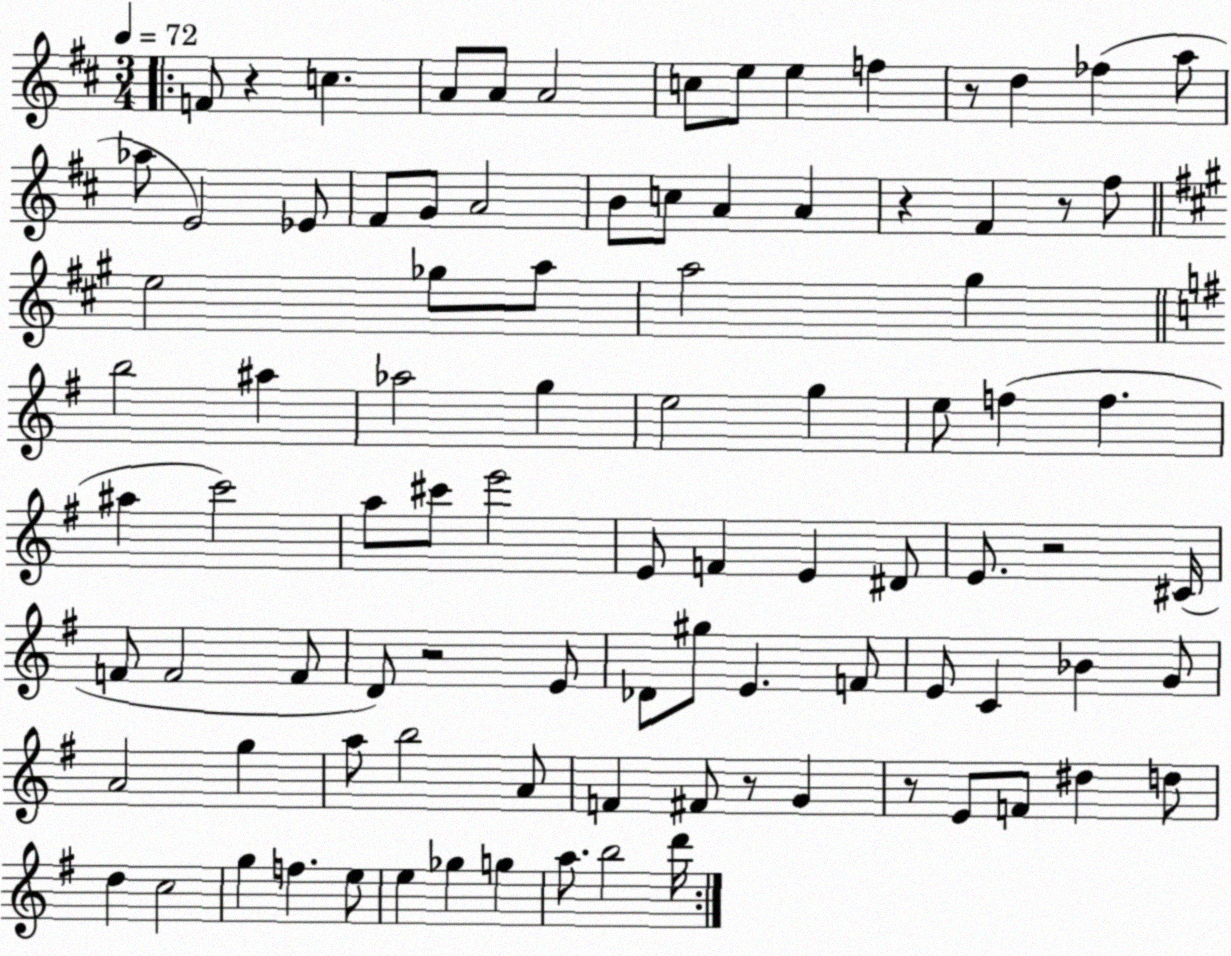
X:1
T:
M:3/4
L:1/8
Q:1/4=72
K:D
|: =F z2 =c3 | A A A4 | =c e e2 =f2 | z d2 (_f2 a |
_a E4) _E | F G A4 | B =c A2 A2 | z2 F2 z f ||
K:A
e4 _g a | a4 g2 ||
K:G
b4 ^a2 | _a4 g2 | e4 g2 | e (=f2 =f3 |
^a2 c'4) | a ^c' e'4 | E =F2 E2 ^D | E3/2 z4 (^C/2 |
=F =F4 =F | D) z4 E | _D ^g E3 =F | E C2 _B2 G |
A4 g2 | a b4 A | =F2 ^F z G2 | z E =F ^d2 =d |
d2 c4 | g2 =f3 e | e2 _g2 =g2 | a3/2 b4 d'/2 :|